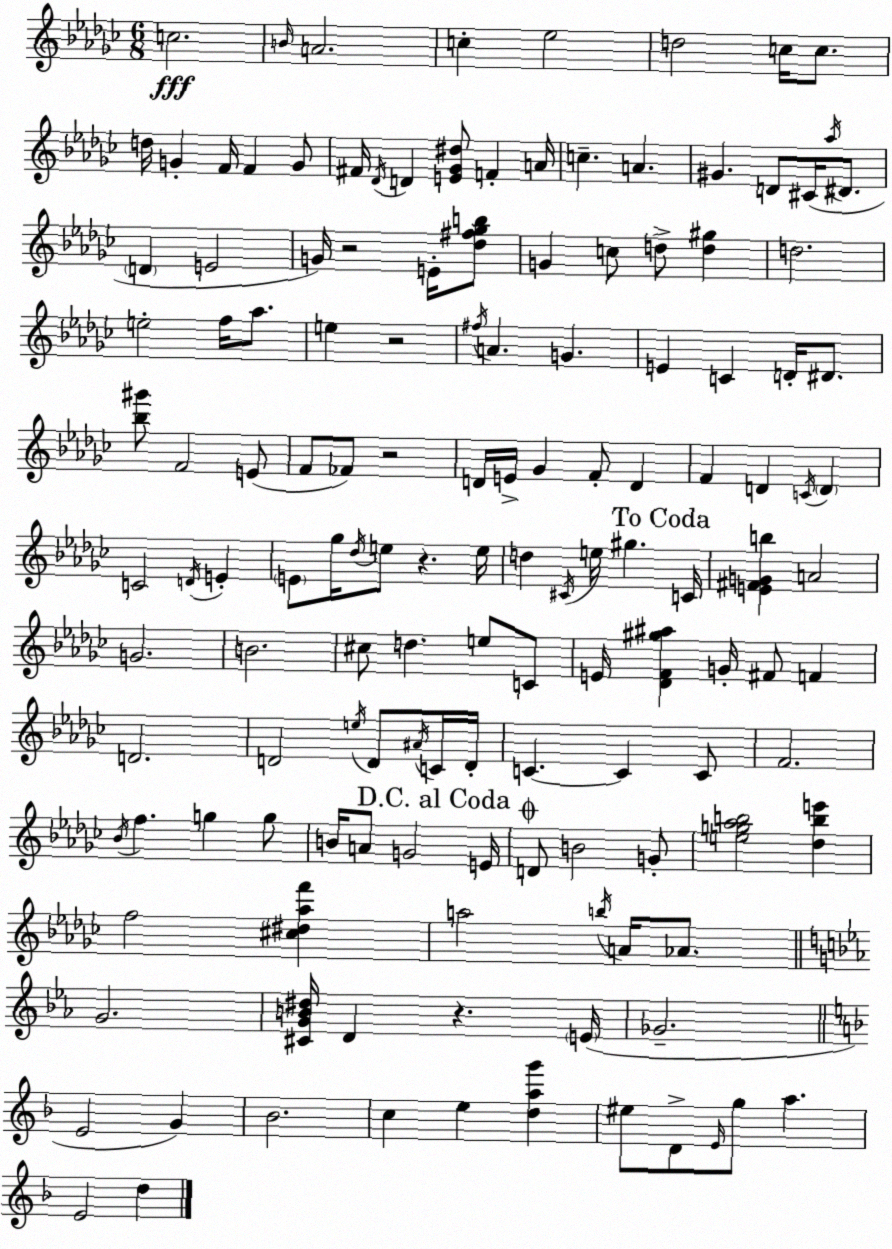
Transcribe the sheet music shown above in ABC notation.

X:1
T:
M:6/8
L:1/8
K:Ebm
!fff!=c6 | {=B/2} =A6 | .=c2 e4 | =d4 =c/2 =c3/2 |
=d/2 .=G2 F/2 F2 =G | ^F/2 {/D/2} =D2 [=EG^d] .=F2 =A/2 | !tenuto!=c3 =A3 | ^G3 =D (^C/2 {/a/2} ^D3/2 |
=D2 =E4 | =G/2) z4 .=E/2 [d^f_g=b] | =G2 =c !accent!=d [=d^g]2 | =d6 |
.=e4 f/2 a3/2 | =e2 z4 | {/^f/2} =A3 =G3 | =E2 =C2 .=D/2 ^D3/2 |
[b^g'] F4 (=E | F _F) z4 | =D/2 !accent!=E/2 G2 .F =D2 | F2 =D2 {/=C/2} =D2 |
=C4 {/=D/2} .=E2 | =E g/2 {/d/2} =e z3 =e/2 | =d2 {/^C/2} =e/2 ^g3 =C/2 "^To Coda"| [=E^F=G=b]2 =A4 |
=G6 | =B6 | ^c =d3 =e =C | =E/2 [DF^g^a]2 .=G/2 ^F =F2 |
=D6 | =D4 {/=e/2} =D {/^A/2} =C/2 .=D/2 | =C3- =C2 =C | F6 |
{/B/2} f3 =g2 =g | =B/2 =A =G4 =E/2 "^D.C. al Coda"| !coda!=D =B4 .=G | [=e=ga=b]4 [d=b=e']2 |
f4 [^c^daf']2 | =a4 {/=b/2} =A/2 _A3/2 ||
K:Eb
G6 | [^CG=B^d]/2 =D2 z3 (=E/2 | !tenuto!_G6 ||
K:Dm
E4 G2) | B6 | c2 e2 [dag']2 | ^e !accent!D {=E/2} g a3 |
E4 d2 |]